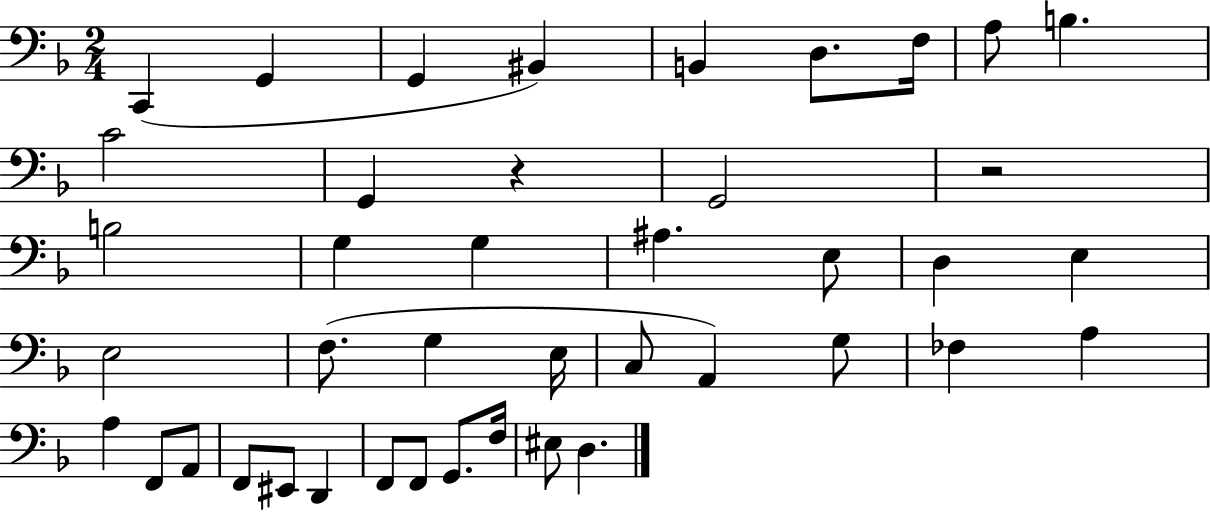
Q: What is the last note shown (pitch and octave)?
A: D3